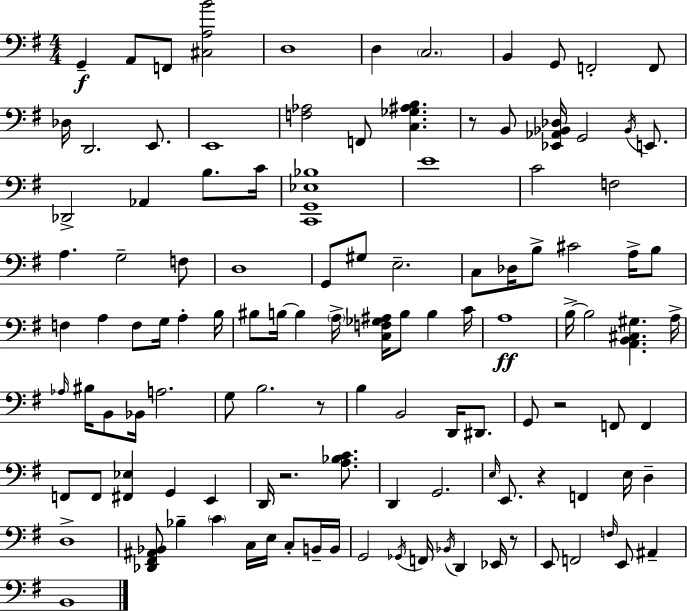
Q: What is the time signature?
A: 4/4